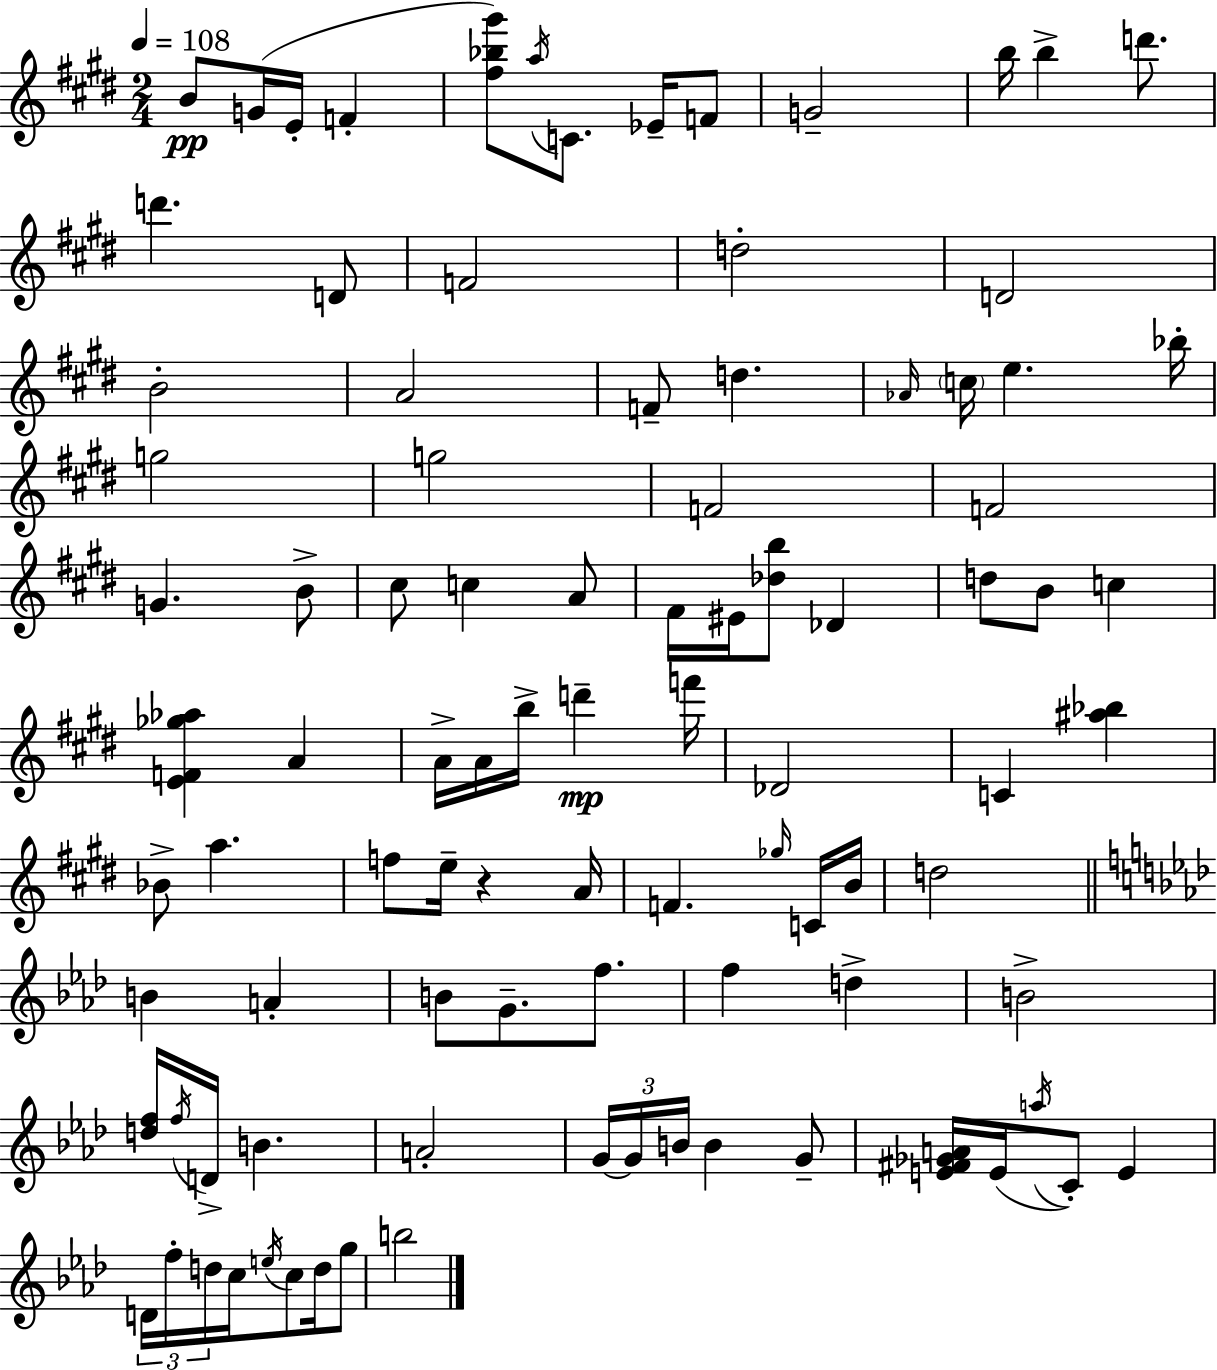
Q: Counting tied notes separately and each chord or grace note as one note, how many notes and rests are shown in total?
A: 95